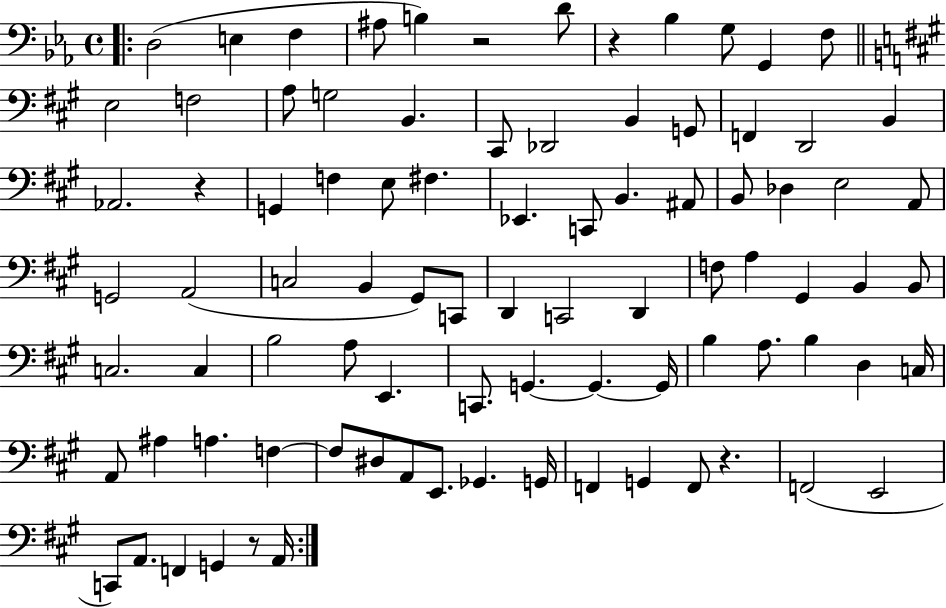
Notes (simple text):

D3/h E3/q F3/q A#3/e B3/q R/h D4/e R/q Bb3/q G3/e G2/q F3/e E3/h F3/h A3/e G3/h B2/q. C#2/e Db2/h B2/q G2/e F2/q D2/h B2/q Ab2/h. R/q G2/q F3/q E3/e F#3/q. Eb2/q. C2/e B2/q. A#2/e B2/e Db3/q E3/h A2/e G2/h A2/h C3/h B2/q G#2/e C2/e D2/q C2/h D2/q F3/e A3/q G#2/q B2/q B2/e C3/h. C3/q B3/h A3/e E2/q. C2/e. G2/q. G2/q. G2/s B3/q A3/e. B3/q D3/q C3/s A2/e A#3/q A3/q. F3/q F3/e D#3/e A2/e E2/e. Gb2/q. G2/s F2/q G2/q F2/e R/q. F2/h E2/h C2/e A2/e. F2/q G2/q R/e A2/s